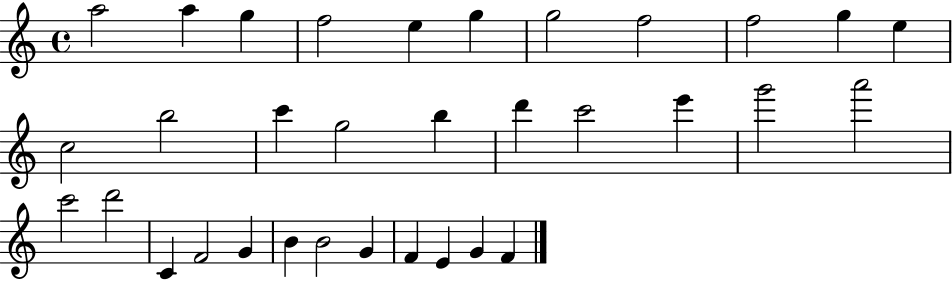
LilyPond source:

{
  \clef treble
  \time 4/4
  \defaultTimeSignature
  \key c \major
  a''2 a''4 g''4 | f''2 e''4 g''4 | g''2 f''2 | f''2 g''4 e''4 | \break c''2 b''2 | c'''4 g''2 b''4 | d'''4 c'''2 e'''4 | g'''2 a'''2 | \break c'''2 d'''2 | c'4 f'2 g'4 | b'4 b'2 g'4 | f'4 e'4 g'4 f'4 | \break \bar "|."
}